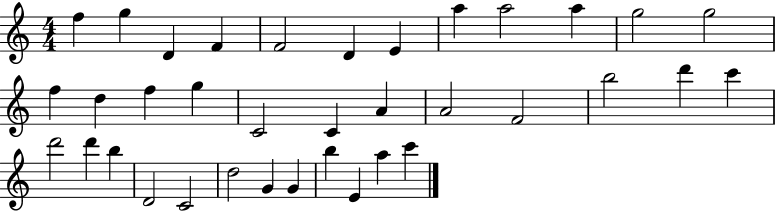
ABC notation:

X:1
T:
M:4/4
L:1/8
K:C
f2 g2 D2 F2 | F4 D2 E2 | a2 a4 a2 | g4 g4 |
f2 d2 f2 g2 | C4 C2 A2 | A4 F4 | b4 d'2 c'2 |
d'4 d'2 b2 | D4 C4 | d4 G2 G2 | b2 E2 a2 c'2 |]